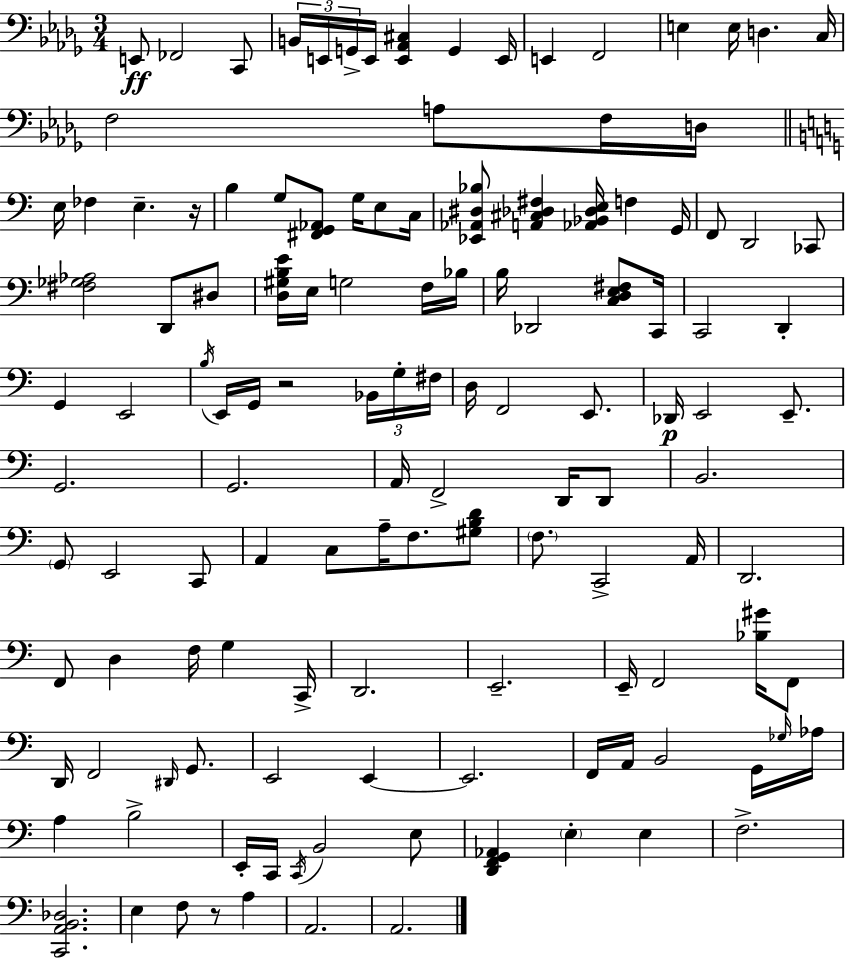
E2/e Fb2/h C2/e 3(B2/s E2/s G2/s) E2/s [E2,Ab2,C#3]/q G2/q E2/s E2/q F2/h E3/q E3/s D3/q. C3/s F3/h A3/e F3/s D3/s E3/s Fb3/q E3/q. R/s B3/q G3/e [F#2,G2,Ab2]/e G3/s E3/e C3/s [Eb2,Ab2,D#3,Bb3]/e [A2,C#3,Db3,F#3]/q [Ab2,Bb2,Db3,E3]/s F3/q G2/s F2/e D2/h Cb2/e [F#3,Gb3,Ab3]/h D2/e D#3/e [D3,G#3,B3,E4]/s E3/s G3/h F3/s Bb3/s B3/s Db2/h [C3,D3,E3,F#3]/e C2/s C2/h D2/q G2/q E2/h {B3/s} E2/s G2/s R/h 3(Bb2/s G3/s F#3/s) D3/s F2/h E2/e. Db2/s E2/h E2/e. G2/h. G2/h. A2/s F2/h D2/s D2/e B2/h. G2/e E2/h C2/e A2/q C3/e A3/s F3/e. [G#3,B3,D4]/e F3/e. C2/h A2/s D2/h. F2/e D3/q F3/s G3/q C2/s D2/h. E2/h. E2/s F2/h [Bb3,G#4]/s F2/e D2/s F2/h {D#2/s} G2/e. E2/h E2/q E2/h. F2/s A2/s B2/h G2/s {Gb3/s} Ab3/s A3/q B3/h E2/s C2/s {C2/s} B2/h E3/e [D2,F2,G2,Ab2]/q E3/q E3/q F3/h. [C2,A2,B2,Db3]/h. E3/q F3/e R/e A3/q A2/h. A2/h.